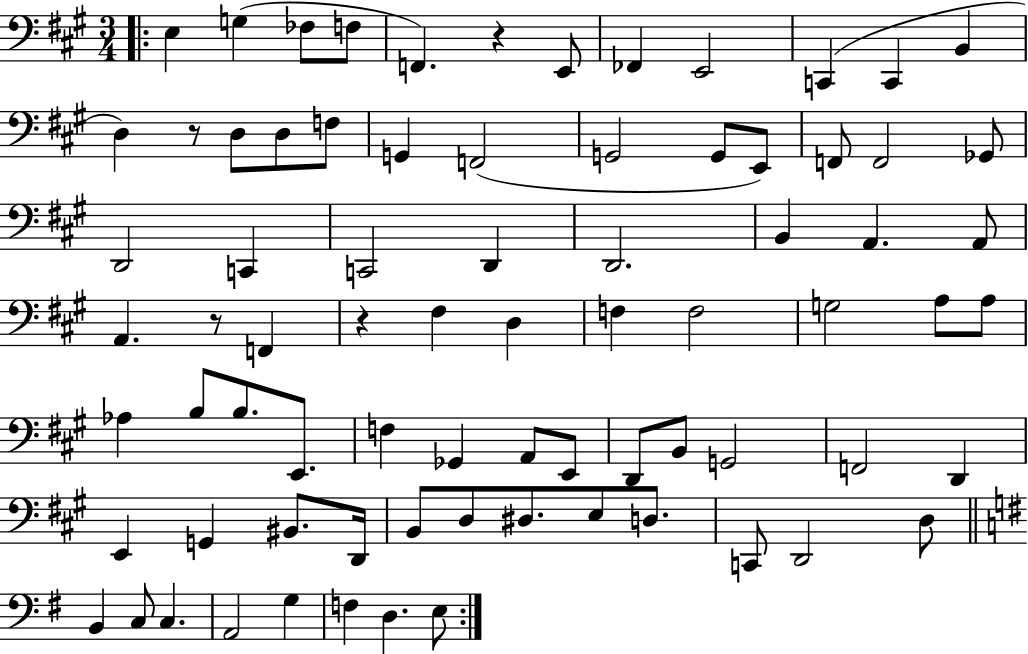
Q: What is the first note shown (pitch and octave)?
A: E3